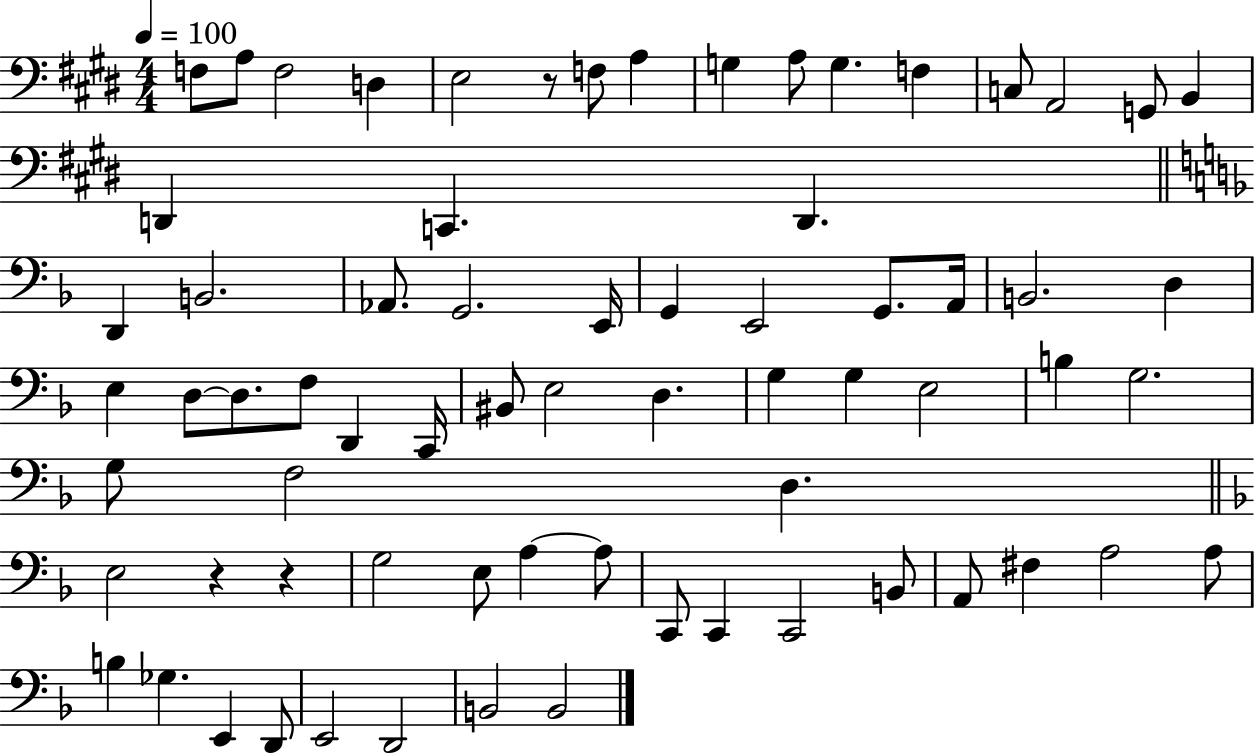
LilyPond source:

{
  \clef bass
  \numericTimeSignature
  \time 4/4
  \key e \major
  \tempo 4 = 100
  f8 a8 f2 d4 | e2 r8 f8 a4 | g4 a8 g4. f4 | c8 a,2 g,8 b,4 | \break d,4 c,4. d,4. | \bar "||" \break \key f \major d,4 b,2. | aes,8. g,2. e,16 | g,4 e,2 g,8. a,16 | b,2. d4 | \break e4 d8~ d8. f8 d,4 c,16 | bis,8 e2 d4. | g4 g4 e2 | b4 g2. | \break g8 f2 d4. | \bar "||" \break \key f \major e2 r4 r4 | g2 e8 a4~ a8 | c,8 c,4 c,2 b,8 | a,8 fis4 a2 a8 | \break b4 ges4. e,4 d,8 | e,2 d,2 | b,2 b,2 | \bar "|."
}